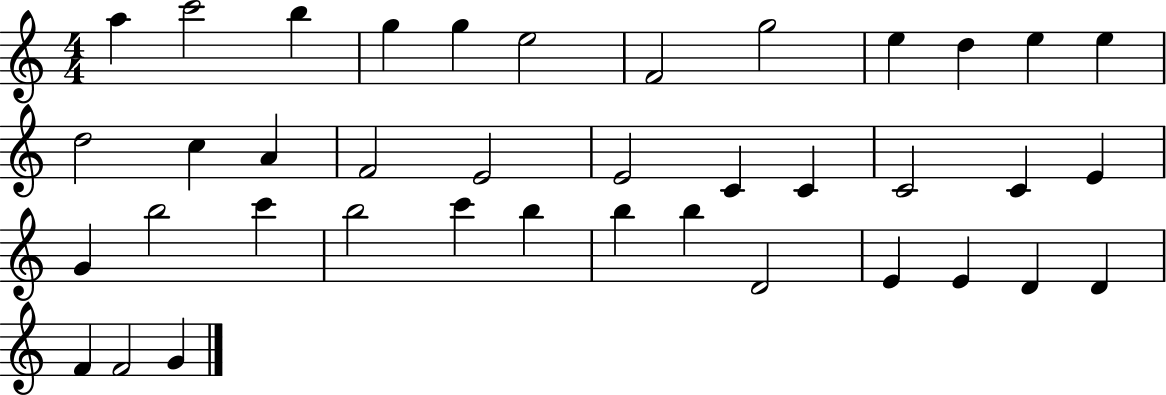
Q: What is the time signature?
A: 4/4